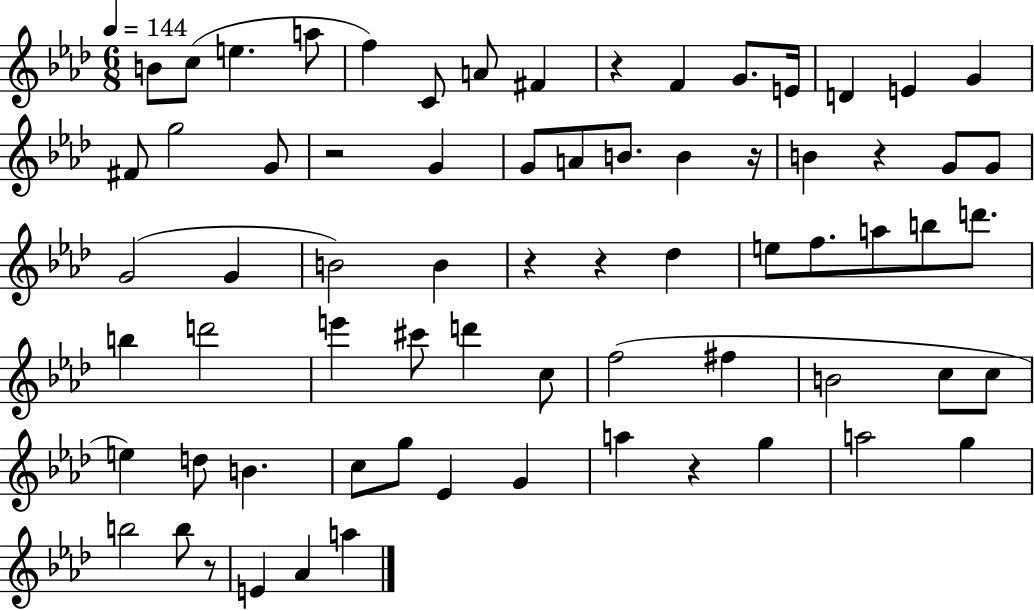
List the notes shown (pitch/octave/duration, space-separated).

B4/e C5/e E5/q. A5/e F5/q C4/e A4/e F#4/q R/q F4/q G4/e. E4/s D4/q E4/q G4/q F#4/e G5/h G4/e R/h G4/q G4/e A4/e B4/e. B4/q R/s B4/q R/q G4/e G4/e G4/h G4/q B4/h B4/q R/q R/q Db5/q E5/e F5/e. A5/e B5/e D6/e. B5/q D6/h E6/q C#6/e D6/q C5/e F5/h F#5/q B4/h C5/e C5/e E5/q D5/e B4/q. C5/e G5/e Eb4/q G4/q A5/q R/q G5/q A5/h G5/q B5/h B5/e R/e E4/q Ab4/q A5/q